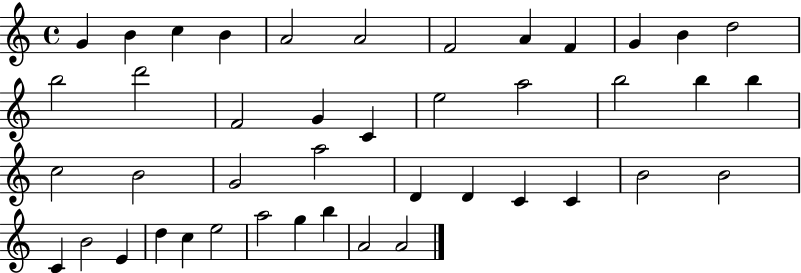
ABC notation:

X:1
T:
M:C
L:1/8
K:C
G2 B2 c2 B2 | A4 A4 | F4 A2 F2 | G2 B2 d4 |
b4 d'4 | F4 G2 C2 | e4 a4 | b4 b2 b2 |
c4 B4 | G4 a4 | D2 D2 C2 C2 | B4 B4 |
C2 B4 E2 | d2 c2 e4 | a4 g2 b2 | A4 A4 |]